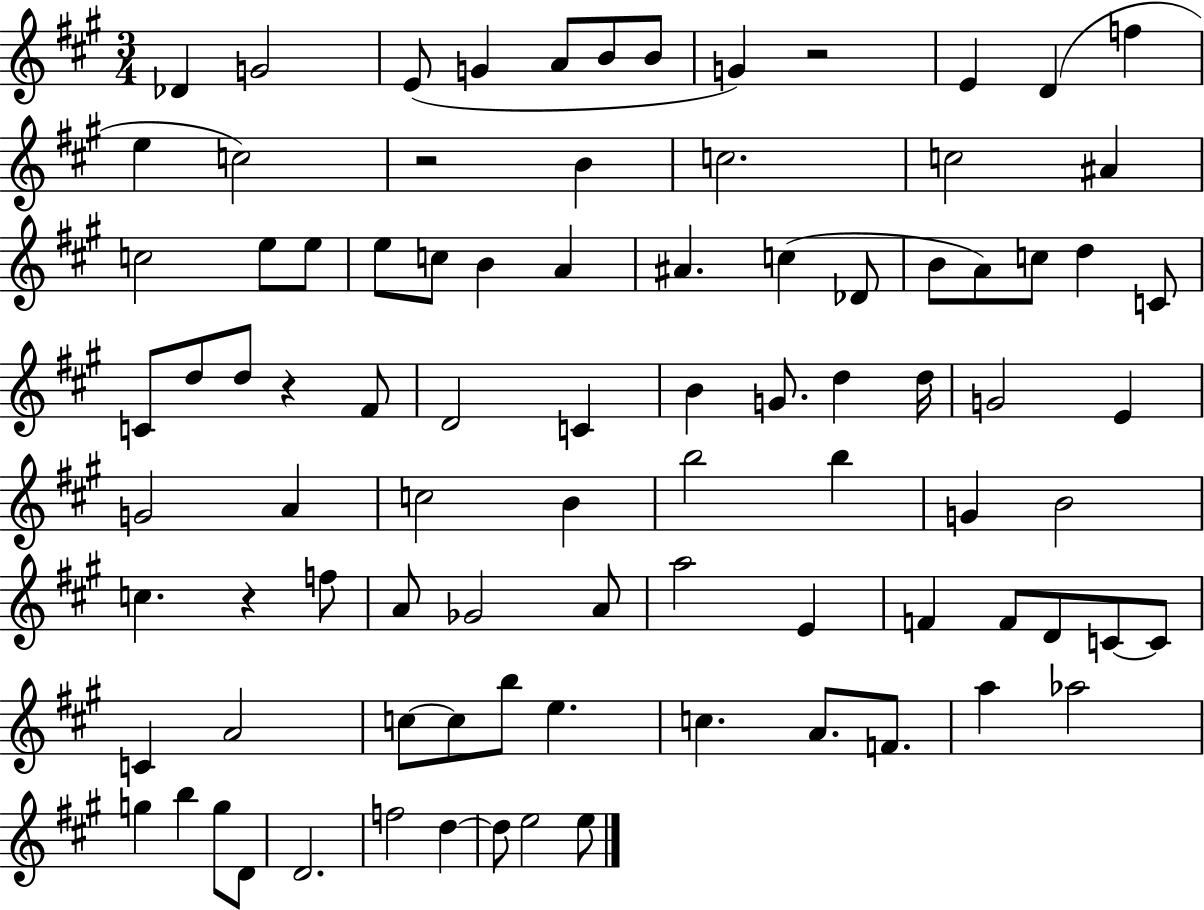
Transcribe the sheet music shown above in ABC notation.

X:1
T:
M:3/4
L:1/8
K:A
_D2 =G4 | (E =G2 A B B | =G2) z4 | E2 (D2 =f2 |
e2 =c4) | z4 B2 | =c6 | =c4 ^A2 |
=c4 e e | e =c B2 A2 | ^A3 (=c2 _D | B A) =c d2 =C |
=C d d z2 F | D4 =C2 | B2 =G3/2 d2 d/2 | =G4 E2 |
=G4 A2 | =c4 B2 | b4 b2 | =G2 B4 |
=c3 z2 =f | A _G4 A | a4 E2 | =F2 =F D =C- =C |
=C2 A4 | =c- =c b e3 | =c3 A3/2 =F3/2 | a2 _a4 |
=g2 b2 =g D | D6 | =f4 d2- | d e4 e |]